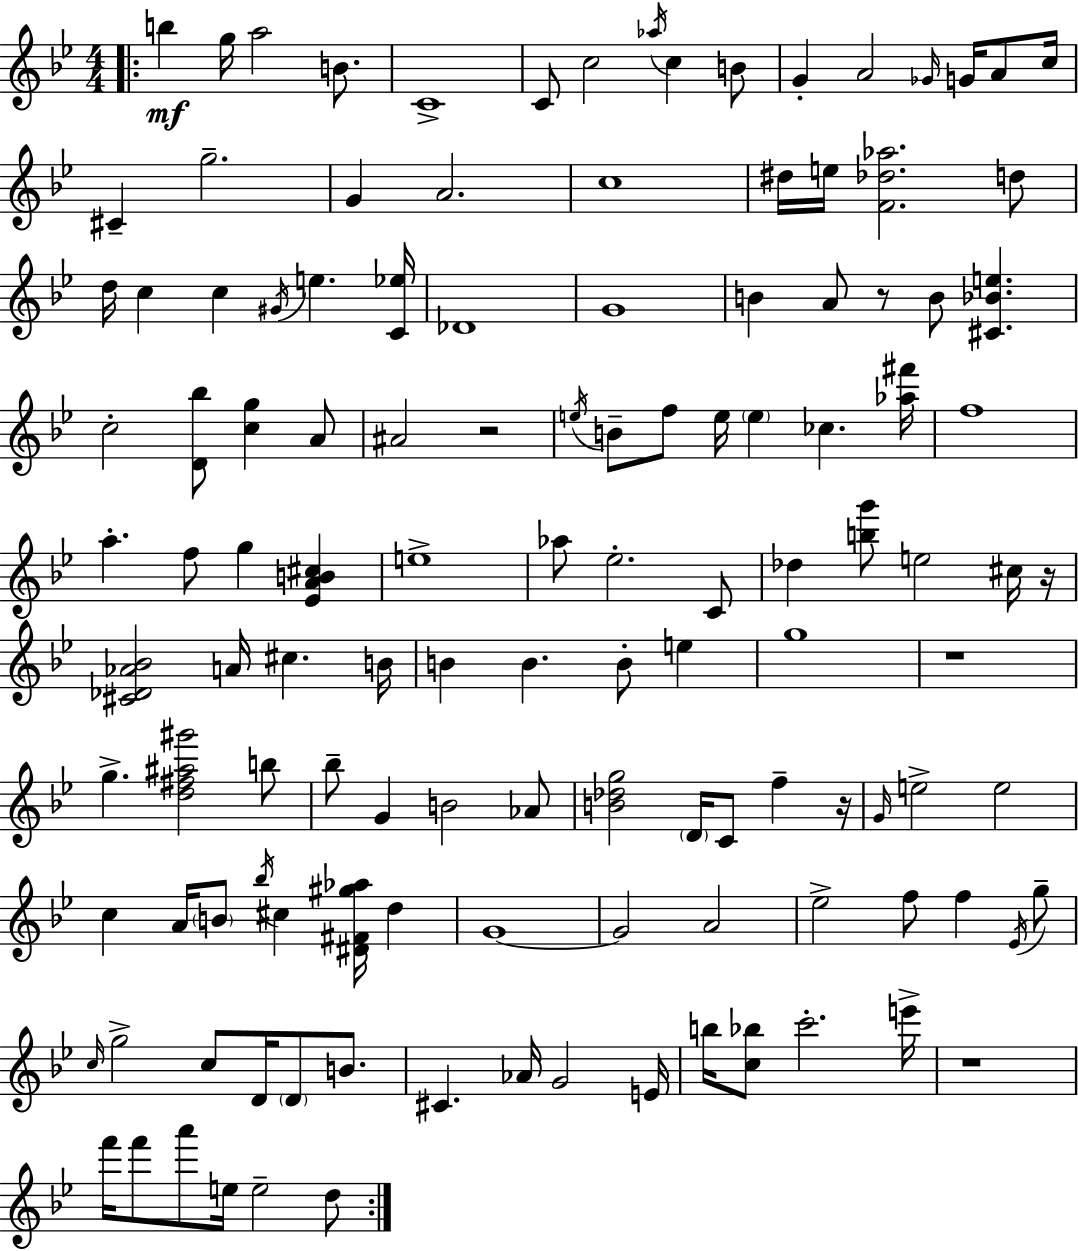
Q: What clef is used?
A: treble